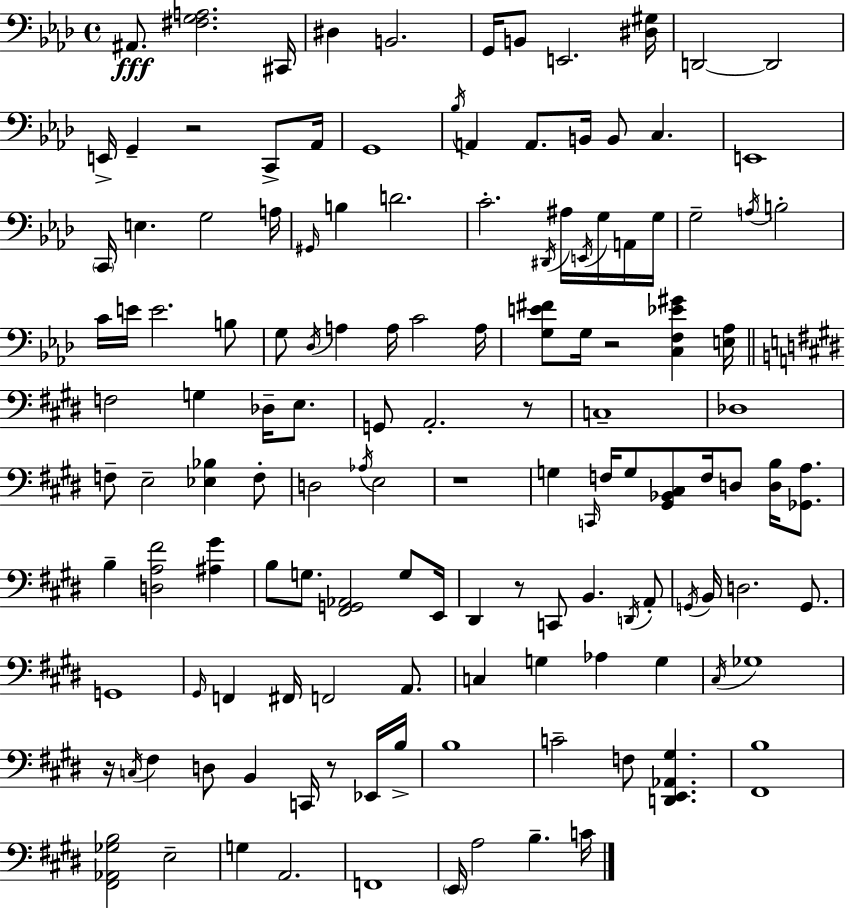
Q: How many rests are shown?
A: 7